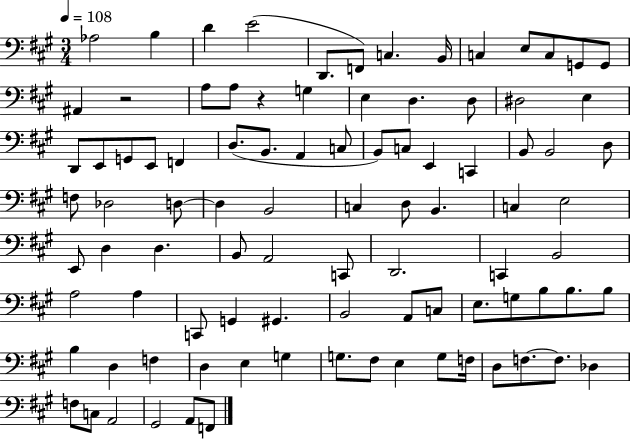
X:1
T:
M:3/4
L:1/8
Q:1/4=108
K:A clef=bass
_A,4 B,2 | D2 (E4 | D,,3/2 =F,,) =C,3 B,,/2 | =C,2 E, =C, =G,, =G,, |
^A,,2 z4 | A, A, z2 =G,2 | E,2 D,3 D, | ^D,4 E,2 |
D,, E,, =G,, E,, =F,,2 | (D,3/2 B,,3/2 A,,2 =C, | B,,) =C, E,,2 =C,,2 | B,, B,,4 D, |
=F, _D,4 =D,- | D,2 B,,4 | =C,2 D, B,,3 | =C,2 E,4 |
E,, D,2 D,3 | B,, A,,4 =C,, | D,,6 | =C,,2 B,,4 |
A,4 A,2 | =C,, =G,,2 ^G,,3 | B,,4 A,, =C, | E,3/2 =G, B, B,3/2 B, |
B,2 D,2 =F,2 | D,2 E,2 =G,2 | =G,3/2 F, E,2 =G, =F,/2 | D, =F,3/2- =F,3/2 _D,2 |
=F, =C, A,,4 | G,,4 A,, =F,, |]